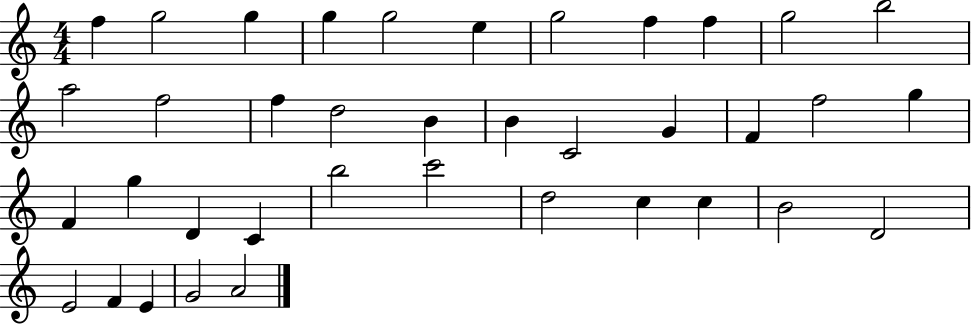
{
  \clef treble
  \numericTimeSignature
  \time 4/4
  \key c \major
  f''4 g''2 g''4 | g''4 g''2 e''4 | g''2 f''4 f''4 | g''2 b''2 | \break a''2 f''2 | f''4 d''2 b'4 | b'4 c'2 g'4 | f'4 f''2 g''4 | \break f'4 g''4 d'4 c'4 | b''2 c'''2 | d''2 c''4 c''4 | b'2 d'2 | \break e'2 f'4 e'4 | g'2 a'2 | \bar "|."
}